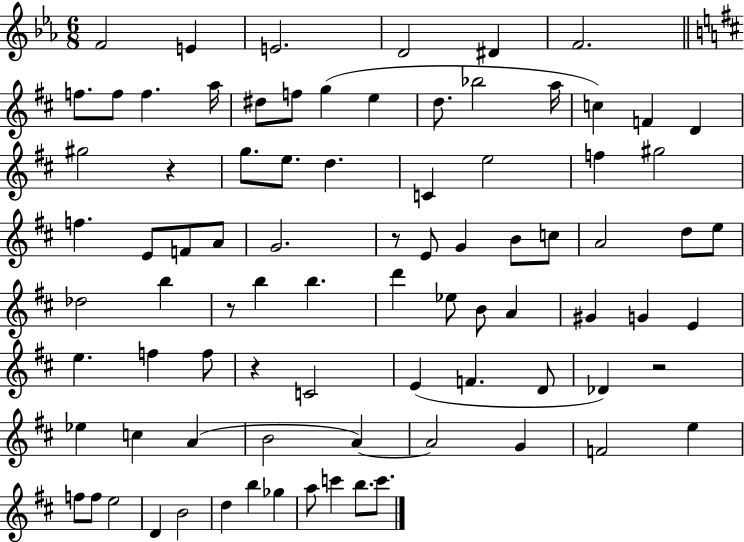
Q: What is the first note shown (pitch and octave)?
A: F4